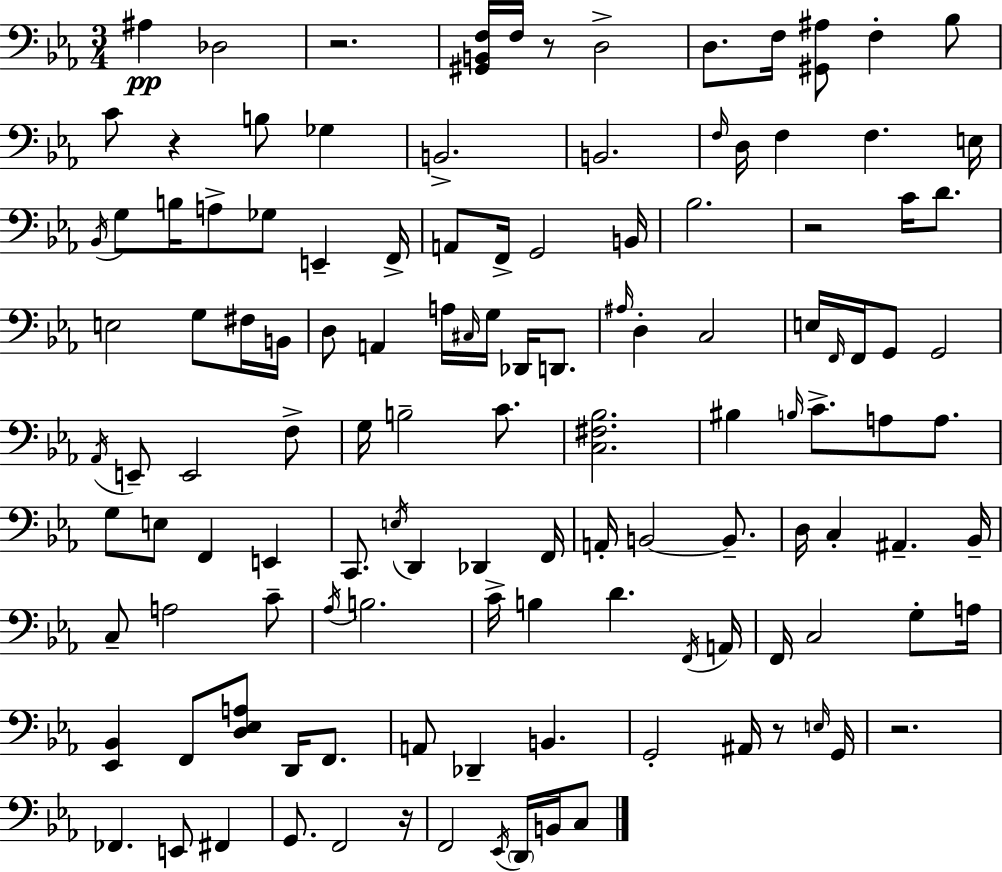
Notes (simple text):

A#3/q Db3/h R/h. [G#2,B2,F3]/s F3/s R/e D3/h D3/e. F3/s [G#2,A#3]/e F3/q Bb3/e C4/e R/q B3/e Gb3/q B2/h. B2/h. {F3/s} D3/s F3/q F3/q. E3/s {Bb2/s} G3/e B3/s A3/e Gb3/e E2/q F2/s A2/e F2/s G2/h B2/s Bb3/h. R/h C4/s D4/e. E3/h G3/e F#3/s B2/s D3/e A2/q A3/s {C#3/s} G3/s Db2/s D2/e. {A#3/s} D3/q C3/h E3/s {F2/s} F2/s G2/e G2/h {Ab2/s} E2/e E2/h F3/e G3/s B3/h C4/e. [C3,F#3,Bb3]/h. B#3/q {B3/s} C4/e. A3/e A3/e. G3/e E3/e F2/q E2/q C2/e. {E3/s} D2/q Db2/q F2/s A2/s B2/h B2/e. D3/s C3/q A#2/q. Bb2/s C3/e A3/h C4/e {Ab3/s} B3/h. C4/s B3/q D4/q. {F2/s} A2/s F2/s C3/h G3/e A3/s [Eb2,Bb2]/q F2/e [D3,Eb3,A3]/e D2/s F2/e. A2/e Db2/q B2/q. G2/h A#2/s R/e {E3/s} G2/s R/h. Fb2/q. E2/e F#2/q G2/e. F2/h R/s F2/h {Eb2/s} D2/s B2/s C3/e